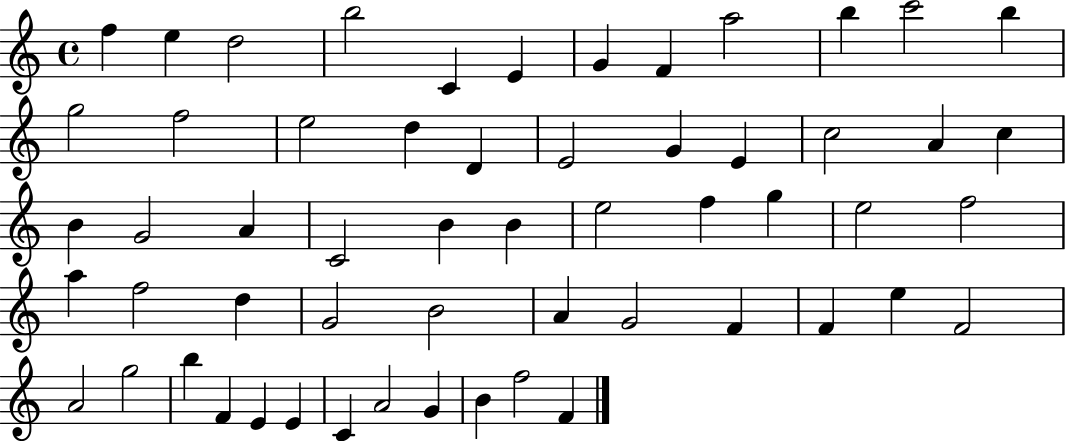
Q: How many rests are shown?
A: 0